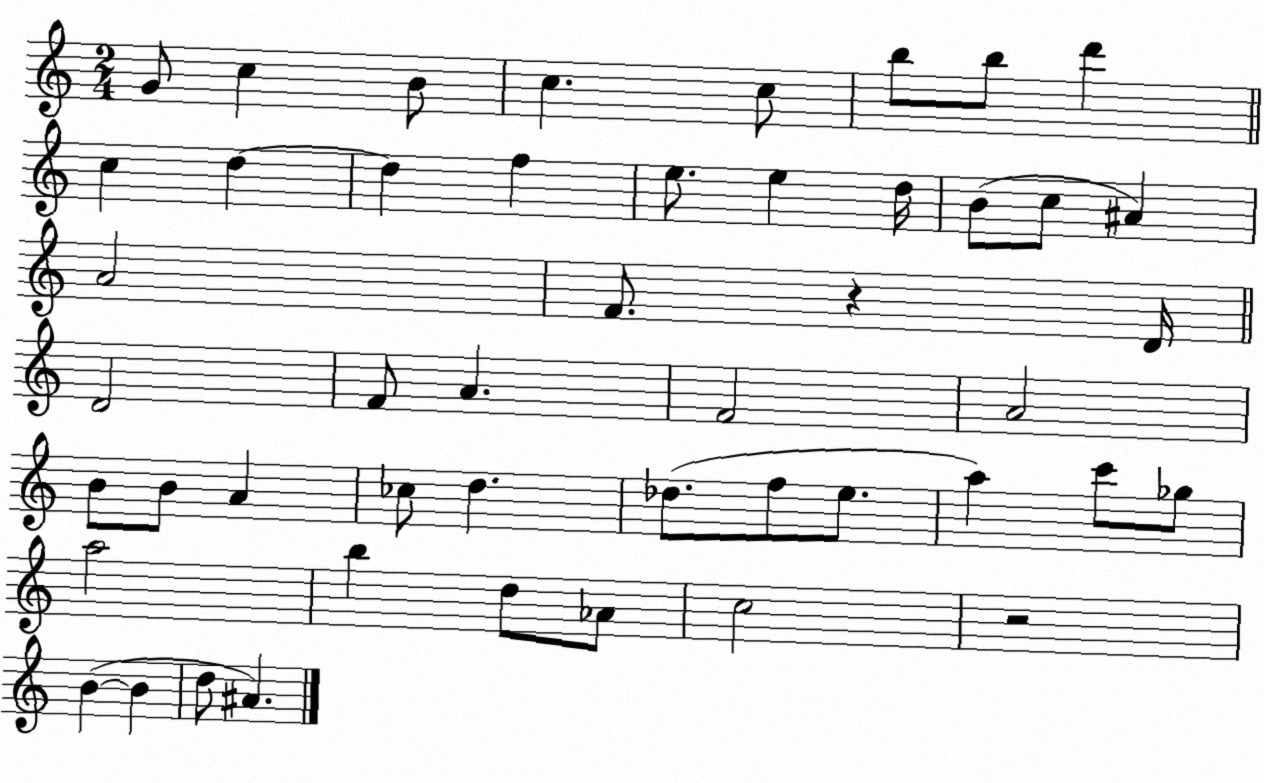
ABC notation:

X:1
T:
M:2/4
L:1/8
K:C
G c2 B | c3 c | b b d'2 ||
K:Am
c2 d2- | d2 f2 | e3/2 e2 d/2 | (B c ^A2) |
A4 | F3/2 z2 D/2 ||
K:Am
D4 | F A3 | F4 | A4 |
B B A2 | _c d3 | (_d3/2 f e3/2 | a2) c' _g |
a4 | b2 d _A | c4 | z4 |
(B2- B2 | d ^A3) |]